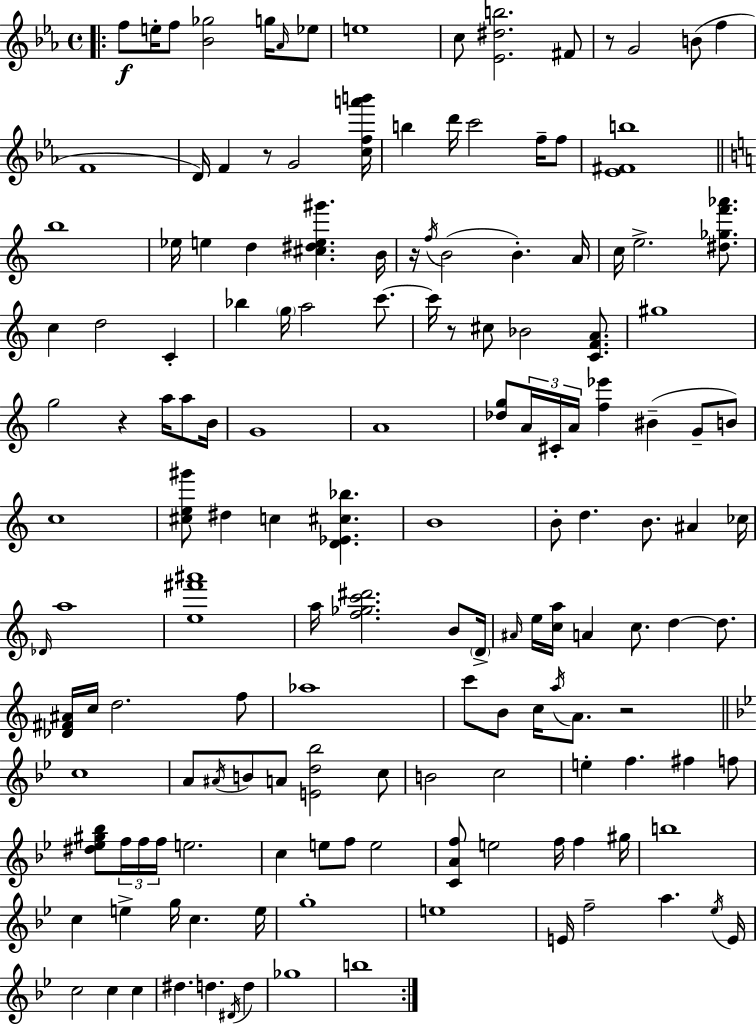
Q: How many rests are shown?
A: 6